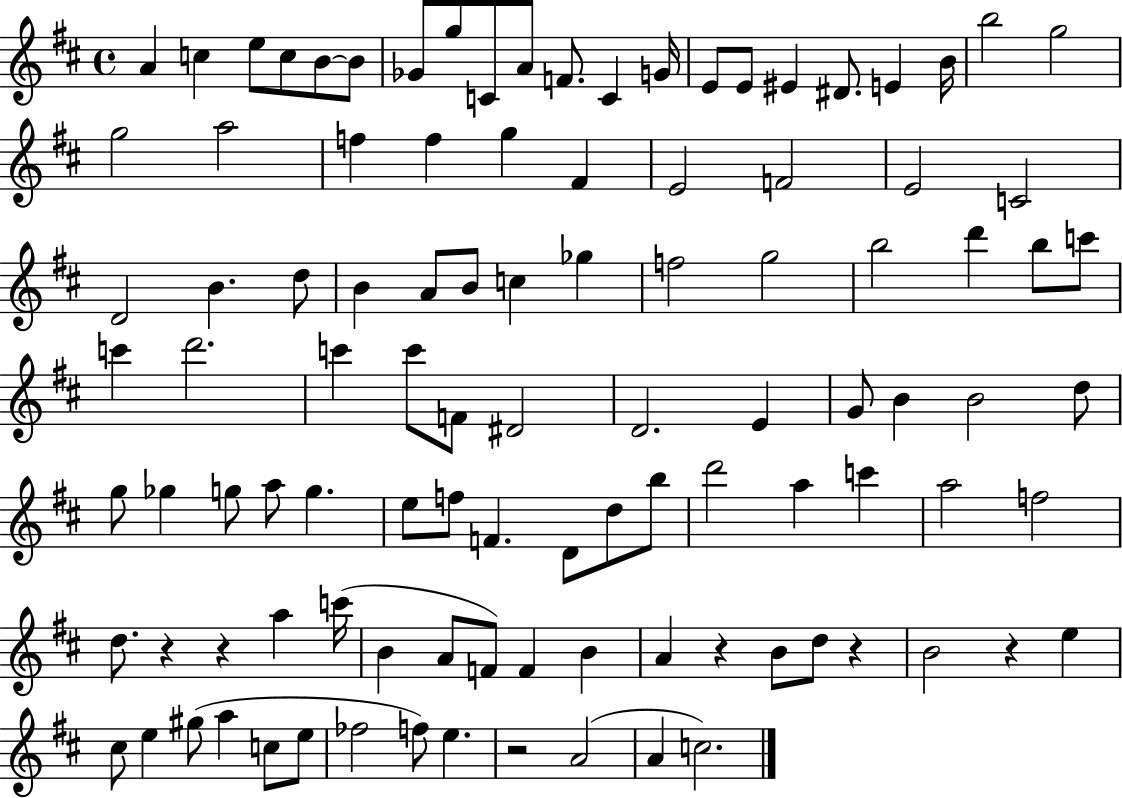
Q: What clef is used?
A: treble